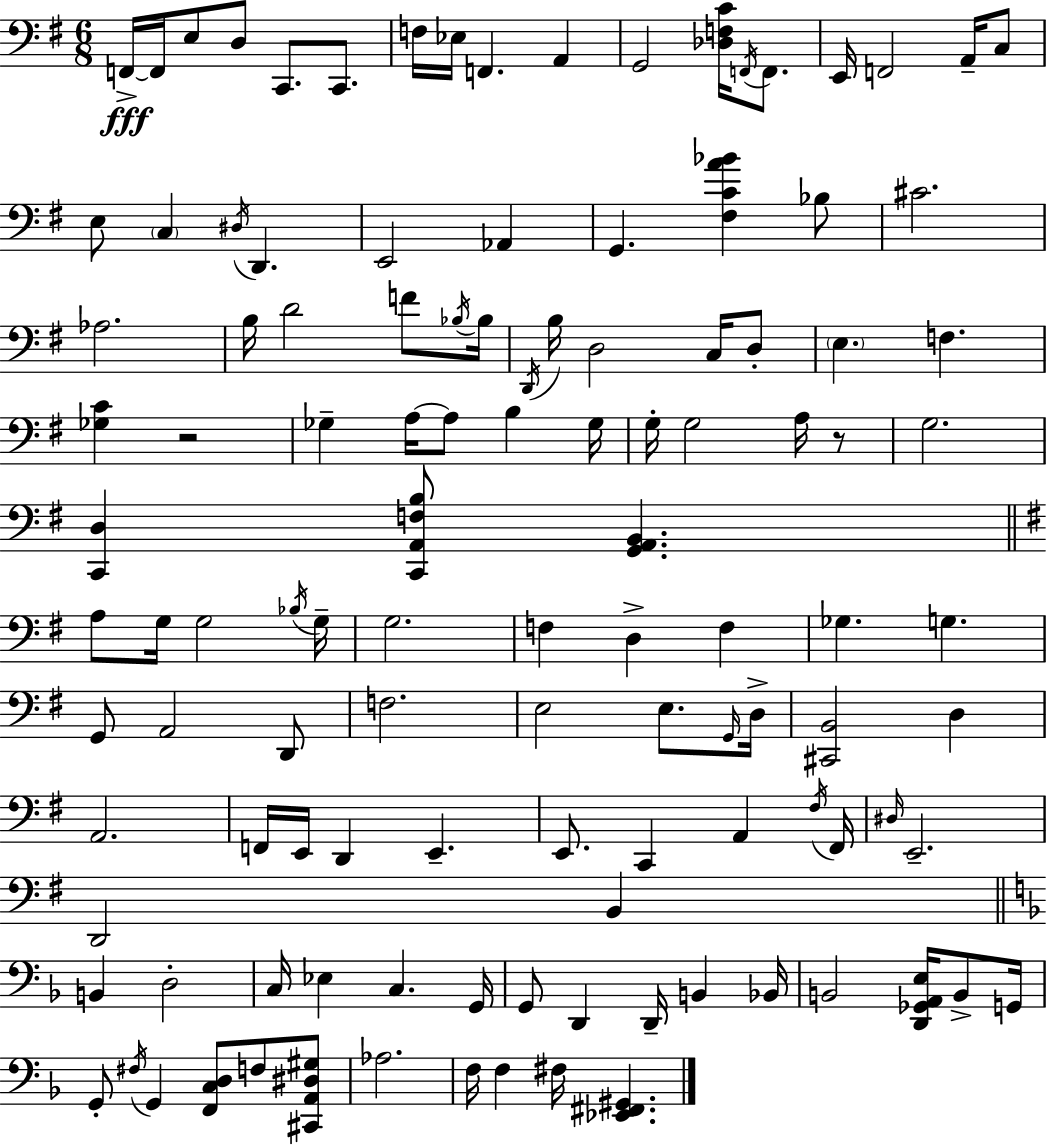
X:1
T:
M:6/8
L:1/8
K:G clef=bass
!fff!!accent!=F,,/2- =F,,/2 E, D, C,,3/2 C,,3/2 | =F,/2 _E,/2 =F,,3 A,,2 | G,,4 [_D,=F,C]/2 {/=F,,/2} =F,,3/2 | E,,/2 =F,,4 !tenuto!A,,/2 C, |
E, C,2 {/^D,/2} =D,,3 | E,,4 _A,,2 | G,,3 [F,CA_B]2 _B, | ^C6 |
_A,6 | B,/2 D4 =F {/_B,/2} _B,/2 | {/D,,/2} B,/2 D,4 C,/2 .D, | E,3 =F,3 |
[_G,C]2 z4 | !tenuto!_G,2 A,/2- A, B,2 _G,/2 | .G,/2 G,4 A,/2 z | G,6 |
[C,,D,]2 [C,,A,,=F,B,] [G,,A,,B,,]3 ||
K:G clef=bass
A, G,/2 G,4 {/_B,/2} !tenuto!G,/2 | G,6 | =F,2 !accent!D,2 =F,2 | _G,3 =G,3 |
G,, A,,4 D,, | =F,6 | E,4 E,3/2 {G,,/2} !accent!D,/2 | [^C,,B,,]4 D,2 |
A,,6 | =F,,/2 E,,/2 D,,2 !tenuto!E,,3 | E,,3/2 C,,2 A,,2 {/F,/2} F,,/2 | {^D,/2} !tenuto!E,,6 |
D,,4 B,,2 ||
K:Dm clef=bass
=B,,2 .D,4 | C,/2 _E,2 C,3 G,,/2 | G,, D,,2 !tenuto!D,,/2 =B,,2 _B,,/2 | =B,,4 [D,,_G,,A,,E,]/2 !accent!=B,, =G,,/2 |
.G,, {/^F,/2} G,,2 [=F,,C,D,] =F, [^C,,A,,^D,^G,] | _A,6 | F,/2 F,2 ^F,/2 [_E,,^F,,^G,,]3 |]